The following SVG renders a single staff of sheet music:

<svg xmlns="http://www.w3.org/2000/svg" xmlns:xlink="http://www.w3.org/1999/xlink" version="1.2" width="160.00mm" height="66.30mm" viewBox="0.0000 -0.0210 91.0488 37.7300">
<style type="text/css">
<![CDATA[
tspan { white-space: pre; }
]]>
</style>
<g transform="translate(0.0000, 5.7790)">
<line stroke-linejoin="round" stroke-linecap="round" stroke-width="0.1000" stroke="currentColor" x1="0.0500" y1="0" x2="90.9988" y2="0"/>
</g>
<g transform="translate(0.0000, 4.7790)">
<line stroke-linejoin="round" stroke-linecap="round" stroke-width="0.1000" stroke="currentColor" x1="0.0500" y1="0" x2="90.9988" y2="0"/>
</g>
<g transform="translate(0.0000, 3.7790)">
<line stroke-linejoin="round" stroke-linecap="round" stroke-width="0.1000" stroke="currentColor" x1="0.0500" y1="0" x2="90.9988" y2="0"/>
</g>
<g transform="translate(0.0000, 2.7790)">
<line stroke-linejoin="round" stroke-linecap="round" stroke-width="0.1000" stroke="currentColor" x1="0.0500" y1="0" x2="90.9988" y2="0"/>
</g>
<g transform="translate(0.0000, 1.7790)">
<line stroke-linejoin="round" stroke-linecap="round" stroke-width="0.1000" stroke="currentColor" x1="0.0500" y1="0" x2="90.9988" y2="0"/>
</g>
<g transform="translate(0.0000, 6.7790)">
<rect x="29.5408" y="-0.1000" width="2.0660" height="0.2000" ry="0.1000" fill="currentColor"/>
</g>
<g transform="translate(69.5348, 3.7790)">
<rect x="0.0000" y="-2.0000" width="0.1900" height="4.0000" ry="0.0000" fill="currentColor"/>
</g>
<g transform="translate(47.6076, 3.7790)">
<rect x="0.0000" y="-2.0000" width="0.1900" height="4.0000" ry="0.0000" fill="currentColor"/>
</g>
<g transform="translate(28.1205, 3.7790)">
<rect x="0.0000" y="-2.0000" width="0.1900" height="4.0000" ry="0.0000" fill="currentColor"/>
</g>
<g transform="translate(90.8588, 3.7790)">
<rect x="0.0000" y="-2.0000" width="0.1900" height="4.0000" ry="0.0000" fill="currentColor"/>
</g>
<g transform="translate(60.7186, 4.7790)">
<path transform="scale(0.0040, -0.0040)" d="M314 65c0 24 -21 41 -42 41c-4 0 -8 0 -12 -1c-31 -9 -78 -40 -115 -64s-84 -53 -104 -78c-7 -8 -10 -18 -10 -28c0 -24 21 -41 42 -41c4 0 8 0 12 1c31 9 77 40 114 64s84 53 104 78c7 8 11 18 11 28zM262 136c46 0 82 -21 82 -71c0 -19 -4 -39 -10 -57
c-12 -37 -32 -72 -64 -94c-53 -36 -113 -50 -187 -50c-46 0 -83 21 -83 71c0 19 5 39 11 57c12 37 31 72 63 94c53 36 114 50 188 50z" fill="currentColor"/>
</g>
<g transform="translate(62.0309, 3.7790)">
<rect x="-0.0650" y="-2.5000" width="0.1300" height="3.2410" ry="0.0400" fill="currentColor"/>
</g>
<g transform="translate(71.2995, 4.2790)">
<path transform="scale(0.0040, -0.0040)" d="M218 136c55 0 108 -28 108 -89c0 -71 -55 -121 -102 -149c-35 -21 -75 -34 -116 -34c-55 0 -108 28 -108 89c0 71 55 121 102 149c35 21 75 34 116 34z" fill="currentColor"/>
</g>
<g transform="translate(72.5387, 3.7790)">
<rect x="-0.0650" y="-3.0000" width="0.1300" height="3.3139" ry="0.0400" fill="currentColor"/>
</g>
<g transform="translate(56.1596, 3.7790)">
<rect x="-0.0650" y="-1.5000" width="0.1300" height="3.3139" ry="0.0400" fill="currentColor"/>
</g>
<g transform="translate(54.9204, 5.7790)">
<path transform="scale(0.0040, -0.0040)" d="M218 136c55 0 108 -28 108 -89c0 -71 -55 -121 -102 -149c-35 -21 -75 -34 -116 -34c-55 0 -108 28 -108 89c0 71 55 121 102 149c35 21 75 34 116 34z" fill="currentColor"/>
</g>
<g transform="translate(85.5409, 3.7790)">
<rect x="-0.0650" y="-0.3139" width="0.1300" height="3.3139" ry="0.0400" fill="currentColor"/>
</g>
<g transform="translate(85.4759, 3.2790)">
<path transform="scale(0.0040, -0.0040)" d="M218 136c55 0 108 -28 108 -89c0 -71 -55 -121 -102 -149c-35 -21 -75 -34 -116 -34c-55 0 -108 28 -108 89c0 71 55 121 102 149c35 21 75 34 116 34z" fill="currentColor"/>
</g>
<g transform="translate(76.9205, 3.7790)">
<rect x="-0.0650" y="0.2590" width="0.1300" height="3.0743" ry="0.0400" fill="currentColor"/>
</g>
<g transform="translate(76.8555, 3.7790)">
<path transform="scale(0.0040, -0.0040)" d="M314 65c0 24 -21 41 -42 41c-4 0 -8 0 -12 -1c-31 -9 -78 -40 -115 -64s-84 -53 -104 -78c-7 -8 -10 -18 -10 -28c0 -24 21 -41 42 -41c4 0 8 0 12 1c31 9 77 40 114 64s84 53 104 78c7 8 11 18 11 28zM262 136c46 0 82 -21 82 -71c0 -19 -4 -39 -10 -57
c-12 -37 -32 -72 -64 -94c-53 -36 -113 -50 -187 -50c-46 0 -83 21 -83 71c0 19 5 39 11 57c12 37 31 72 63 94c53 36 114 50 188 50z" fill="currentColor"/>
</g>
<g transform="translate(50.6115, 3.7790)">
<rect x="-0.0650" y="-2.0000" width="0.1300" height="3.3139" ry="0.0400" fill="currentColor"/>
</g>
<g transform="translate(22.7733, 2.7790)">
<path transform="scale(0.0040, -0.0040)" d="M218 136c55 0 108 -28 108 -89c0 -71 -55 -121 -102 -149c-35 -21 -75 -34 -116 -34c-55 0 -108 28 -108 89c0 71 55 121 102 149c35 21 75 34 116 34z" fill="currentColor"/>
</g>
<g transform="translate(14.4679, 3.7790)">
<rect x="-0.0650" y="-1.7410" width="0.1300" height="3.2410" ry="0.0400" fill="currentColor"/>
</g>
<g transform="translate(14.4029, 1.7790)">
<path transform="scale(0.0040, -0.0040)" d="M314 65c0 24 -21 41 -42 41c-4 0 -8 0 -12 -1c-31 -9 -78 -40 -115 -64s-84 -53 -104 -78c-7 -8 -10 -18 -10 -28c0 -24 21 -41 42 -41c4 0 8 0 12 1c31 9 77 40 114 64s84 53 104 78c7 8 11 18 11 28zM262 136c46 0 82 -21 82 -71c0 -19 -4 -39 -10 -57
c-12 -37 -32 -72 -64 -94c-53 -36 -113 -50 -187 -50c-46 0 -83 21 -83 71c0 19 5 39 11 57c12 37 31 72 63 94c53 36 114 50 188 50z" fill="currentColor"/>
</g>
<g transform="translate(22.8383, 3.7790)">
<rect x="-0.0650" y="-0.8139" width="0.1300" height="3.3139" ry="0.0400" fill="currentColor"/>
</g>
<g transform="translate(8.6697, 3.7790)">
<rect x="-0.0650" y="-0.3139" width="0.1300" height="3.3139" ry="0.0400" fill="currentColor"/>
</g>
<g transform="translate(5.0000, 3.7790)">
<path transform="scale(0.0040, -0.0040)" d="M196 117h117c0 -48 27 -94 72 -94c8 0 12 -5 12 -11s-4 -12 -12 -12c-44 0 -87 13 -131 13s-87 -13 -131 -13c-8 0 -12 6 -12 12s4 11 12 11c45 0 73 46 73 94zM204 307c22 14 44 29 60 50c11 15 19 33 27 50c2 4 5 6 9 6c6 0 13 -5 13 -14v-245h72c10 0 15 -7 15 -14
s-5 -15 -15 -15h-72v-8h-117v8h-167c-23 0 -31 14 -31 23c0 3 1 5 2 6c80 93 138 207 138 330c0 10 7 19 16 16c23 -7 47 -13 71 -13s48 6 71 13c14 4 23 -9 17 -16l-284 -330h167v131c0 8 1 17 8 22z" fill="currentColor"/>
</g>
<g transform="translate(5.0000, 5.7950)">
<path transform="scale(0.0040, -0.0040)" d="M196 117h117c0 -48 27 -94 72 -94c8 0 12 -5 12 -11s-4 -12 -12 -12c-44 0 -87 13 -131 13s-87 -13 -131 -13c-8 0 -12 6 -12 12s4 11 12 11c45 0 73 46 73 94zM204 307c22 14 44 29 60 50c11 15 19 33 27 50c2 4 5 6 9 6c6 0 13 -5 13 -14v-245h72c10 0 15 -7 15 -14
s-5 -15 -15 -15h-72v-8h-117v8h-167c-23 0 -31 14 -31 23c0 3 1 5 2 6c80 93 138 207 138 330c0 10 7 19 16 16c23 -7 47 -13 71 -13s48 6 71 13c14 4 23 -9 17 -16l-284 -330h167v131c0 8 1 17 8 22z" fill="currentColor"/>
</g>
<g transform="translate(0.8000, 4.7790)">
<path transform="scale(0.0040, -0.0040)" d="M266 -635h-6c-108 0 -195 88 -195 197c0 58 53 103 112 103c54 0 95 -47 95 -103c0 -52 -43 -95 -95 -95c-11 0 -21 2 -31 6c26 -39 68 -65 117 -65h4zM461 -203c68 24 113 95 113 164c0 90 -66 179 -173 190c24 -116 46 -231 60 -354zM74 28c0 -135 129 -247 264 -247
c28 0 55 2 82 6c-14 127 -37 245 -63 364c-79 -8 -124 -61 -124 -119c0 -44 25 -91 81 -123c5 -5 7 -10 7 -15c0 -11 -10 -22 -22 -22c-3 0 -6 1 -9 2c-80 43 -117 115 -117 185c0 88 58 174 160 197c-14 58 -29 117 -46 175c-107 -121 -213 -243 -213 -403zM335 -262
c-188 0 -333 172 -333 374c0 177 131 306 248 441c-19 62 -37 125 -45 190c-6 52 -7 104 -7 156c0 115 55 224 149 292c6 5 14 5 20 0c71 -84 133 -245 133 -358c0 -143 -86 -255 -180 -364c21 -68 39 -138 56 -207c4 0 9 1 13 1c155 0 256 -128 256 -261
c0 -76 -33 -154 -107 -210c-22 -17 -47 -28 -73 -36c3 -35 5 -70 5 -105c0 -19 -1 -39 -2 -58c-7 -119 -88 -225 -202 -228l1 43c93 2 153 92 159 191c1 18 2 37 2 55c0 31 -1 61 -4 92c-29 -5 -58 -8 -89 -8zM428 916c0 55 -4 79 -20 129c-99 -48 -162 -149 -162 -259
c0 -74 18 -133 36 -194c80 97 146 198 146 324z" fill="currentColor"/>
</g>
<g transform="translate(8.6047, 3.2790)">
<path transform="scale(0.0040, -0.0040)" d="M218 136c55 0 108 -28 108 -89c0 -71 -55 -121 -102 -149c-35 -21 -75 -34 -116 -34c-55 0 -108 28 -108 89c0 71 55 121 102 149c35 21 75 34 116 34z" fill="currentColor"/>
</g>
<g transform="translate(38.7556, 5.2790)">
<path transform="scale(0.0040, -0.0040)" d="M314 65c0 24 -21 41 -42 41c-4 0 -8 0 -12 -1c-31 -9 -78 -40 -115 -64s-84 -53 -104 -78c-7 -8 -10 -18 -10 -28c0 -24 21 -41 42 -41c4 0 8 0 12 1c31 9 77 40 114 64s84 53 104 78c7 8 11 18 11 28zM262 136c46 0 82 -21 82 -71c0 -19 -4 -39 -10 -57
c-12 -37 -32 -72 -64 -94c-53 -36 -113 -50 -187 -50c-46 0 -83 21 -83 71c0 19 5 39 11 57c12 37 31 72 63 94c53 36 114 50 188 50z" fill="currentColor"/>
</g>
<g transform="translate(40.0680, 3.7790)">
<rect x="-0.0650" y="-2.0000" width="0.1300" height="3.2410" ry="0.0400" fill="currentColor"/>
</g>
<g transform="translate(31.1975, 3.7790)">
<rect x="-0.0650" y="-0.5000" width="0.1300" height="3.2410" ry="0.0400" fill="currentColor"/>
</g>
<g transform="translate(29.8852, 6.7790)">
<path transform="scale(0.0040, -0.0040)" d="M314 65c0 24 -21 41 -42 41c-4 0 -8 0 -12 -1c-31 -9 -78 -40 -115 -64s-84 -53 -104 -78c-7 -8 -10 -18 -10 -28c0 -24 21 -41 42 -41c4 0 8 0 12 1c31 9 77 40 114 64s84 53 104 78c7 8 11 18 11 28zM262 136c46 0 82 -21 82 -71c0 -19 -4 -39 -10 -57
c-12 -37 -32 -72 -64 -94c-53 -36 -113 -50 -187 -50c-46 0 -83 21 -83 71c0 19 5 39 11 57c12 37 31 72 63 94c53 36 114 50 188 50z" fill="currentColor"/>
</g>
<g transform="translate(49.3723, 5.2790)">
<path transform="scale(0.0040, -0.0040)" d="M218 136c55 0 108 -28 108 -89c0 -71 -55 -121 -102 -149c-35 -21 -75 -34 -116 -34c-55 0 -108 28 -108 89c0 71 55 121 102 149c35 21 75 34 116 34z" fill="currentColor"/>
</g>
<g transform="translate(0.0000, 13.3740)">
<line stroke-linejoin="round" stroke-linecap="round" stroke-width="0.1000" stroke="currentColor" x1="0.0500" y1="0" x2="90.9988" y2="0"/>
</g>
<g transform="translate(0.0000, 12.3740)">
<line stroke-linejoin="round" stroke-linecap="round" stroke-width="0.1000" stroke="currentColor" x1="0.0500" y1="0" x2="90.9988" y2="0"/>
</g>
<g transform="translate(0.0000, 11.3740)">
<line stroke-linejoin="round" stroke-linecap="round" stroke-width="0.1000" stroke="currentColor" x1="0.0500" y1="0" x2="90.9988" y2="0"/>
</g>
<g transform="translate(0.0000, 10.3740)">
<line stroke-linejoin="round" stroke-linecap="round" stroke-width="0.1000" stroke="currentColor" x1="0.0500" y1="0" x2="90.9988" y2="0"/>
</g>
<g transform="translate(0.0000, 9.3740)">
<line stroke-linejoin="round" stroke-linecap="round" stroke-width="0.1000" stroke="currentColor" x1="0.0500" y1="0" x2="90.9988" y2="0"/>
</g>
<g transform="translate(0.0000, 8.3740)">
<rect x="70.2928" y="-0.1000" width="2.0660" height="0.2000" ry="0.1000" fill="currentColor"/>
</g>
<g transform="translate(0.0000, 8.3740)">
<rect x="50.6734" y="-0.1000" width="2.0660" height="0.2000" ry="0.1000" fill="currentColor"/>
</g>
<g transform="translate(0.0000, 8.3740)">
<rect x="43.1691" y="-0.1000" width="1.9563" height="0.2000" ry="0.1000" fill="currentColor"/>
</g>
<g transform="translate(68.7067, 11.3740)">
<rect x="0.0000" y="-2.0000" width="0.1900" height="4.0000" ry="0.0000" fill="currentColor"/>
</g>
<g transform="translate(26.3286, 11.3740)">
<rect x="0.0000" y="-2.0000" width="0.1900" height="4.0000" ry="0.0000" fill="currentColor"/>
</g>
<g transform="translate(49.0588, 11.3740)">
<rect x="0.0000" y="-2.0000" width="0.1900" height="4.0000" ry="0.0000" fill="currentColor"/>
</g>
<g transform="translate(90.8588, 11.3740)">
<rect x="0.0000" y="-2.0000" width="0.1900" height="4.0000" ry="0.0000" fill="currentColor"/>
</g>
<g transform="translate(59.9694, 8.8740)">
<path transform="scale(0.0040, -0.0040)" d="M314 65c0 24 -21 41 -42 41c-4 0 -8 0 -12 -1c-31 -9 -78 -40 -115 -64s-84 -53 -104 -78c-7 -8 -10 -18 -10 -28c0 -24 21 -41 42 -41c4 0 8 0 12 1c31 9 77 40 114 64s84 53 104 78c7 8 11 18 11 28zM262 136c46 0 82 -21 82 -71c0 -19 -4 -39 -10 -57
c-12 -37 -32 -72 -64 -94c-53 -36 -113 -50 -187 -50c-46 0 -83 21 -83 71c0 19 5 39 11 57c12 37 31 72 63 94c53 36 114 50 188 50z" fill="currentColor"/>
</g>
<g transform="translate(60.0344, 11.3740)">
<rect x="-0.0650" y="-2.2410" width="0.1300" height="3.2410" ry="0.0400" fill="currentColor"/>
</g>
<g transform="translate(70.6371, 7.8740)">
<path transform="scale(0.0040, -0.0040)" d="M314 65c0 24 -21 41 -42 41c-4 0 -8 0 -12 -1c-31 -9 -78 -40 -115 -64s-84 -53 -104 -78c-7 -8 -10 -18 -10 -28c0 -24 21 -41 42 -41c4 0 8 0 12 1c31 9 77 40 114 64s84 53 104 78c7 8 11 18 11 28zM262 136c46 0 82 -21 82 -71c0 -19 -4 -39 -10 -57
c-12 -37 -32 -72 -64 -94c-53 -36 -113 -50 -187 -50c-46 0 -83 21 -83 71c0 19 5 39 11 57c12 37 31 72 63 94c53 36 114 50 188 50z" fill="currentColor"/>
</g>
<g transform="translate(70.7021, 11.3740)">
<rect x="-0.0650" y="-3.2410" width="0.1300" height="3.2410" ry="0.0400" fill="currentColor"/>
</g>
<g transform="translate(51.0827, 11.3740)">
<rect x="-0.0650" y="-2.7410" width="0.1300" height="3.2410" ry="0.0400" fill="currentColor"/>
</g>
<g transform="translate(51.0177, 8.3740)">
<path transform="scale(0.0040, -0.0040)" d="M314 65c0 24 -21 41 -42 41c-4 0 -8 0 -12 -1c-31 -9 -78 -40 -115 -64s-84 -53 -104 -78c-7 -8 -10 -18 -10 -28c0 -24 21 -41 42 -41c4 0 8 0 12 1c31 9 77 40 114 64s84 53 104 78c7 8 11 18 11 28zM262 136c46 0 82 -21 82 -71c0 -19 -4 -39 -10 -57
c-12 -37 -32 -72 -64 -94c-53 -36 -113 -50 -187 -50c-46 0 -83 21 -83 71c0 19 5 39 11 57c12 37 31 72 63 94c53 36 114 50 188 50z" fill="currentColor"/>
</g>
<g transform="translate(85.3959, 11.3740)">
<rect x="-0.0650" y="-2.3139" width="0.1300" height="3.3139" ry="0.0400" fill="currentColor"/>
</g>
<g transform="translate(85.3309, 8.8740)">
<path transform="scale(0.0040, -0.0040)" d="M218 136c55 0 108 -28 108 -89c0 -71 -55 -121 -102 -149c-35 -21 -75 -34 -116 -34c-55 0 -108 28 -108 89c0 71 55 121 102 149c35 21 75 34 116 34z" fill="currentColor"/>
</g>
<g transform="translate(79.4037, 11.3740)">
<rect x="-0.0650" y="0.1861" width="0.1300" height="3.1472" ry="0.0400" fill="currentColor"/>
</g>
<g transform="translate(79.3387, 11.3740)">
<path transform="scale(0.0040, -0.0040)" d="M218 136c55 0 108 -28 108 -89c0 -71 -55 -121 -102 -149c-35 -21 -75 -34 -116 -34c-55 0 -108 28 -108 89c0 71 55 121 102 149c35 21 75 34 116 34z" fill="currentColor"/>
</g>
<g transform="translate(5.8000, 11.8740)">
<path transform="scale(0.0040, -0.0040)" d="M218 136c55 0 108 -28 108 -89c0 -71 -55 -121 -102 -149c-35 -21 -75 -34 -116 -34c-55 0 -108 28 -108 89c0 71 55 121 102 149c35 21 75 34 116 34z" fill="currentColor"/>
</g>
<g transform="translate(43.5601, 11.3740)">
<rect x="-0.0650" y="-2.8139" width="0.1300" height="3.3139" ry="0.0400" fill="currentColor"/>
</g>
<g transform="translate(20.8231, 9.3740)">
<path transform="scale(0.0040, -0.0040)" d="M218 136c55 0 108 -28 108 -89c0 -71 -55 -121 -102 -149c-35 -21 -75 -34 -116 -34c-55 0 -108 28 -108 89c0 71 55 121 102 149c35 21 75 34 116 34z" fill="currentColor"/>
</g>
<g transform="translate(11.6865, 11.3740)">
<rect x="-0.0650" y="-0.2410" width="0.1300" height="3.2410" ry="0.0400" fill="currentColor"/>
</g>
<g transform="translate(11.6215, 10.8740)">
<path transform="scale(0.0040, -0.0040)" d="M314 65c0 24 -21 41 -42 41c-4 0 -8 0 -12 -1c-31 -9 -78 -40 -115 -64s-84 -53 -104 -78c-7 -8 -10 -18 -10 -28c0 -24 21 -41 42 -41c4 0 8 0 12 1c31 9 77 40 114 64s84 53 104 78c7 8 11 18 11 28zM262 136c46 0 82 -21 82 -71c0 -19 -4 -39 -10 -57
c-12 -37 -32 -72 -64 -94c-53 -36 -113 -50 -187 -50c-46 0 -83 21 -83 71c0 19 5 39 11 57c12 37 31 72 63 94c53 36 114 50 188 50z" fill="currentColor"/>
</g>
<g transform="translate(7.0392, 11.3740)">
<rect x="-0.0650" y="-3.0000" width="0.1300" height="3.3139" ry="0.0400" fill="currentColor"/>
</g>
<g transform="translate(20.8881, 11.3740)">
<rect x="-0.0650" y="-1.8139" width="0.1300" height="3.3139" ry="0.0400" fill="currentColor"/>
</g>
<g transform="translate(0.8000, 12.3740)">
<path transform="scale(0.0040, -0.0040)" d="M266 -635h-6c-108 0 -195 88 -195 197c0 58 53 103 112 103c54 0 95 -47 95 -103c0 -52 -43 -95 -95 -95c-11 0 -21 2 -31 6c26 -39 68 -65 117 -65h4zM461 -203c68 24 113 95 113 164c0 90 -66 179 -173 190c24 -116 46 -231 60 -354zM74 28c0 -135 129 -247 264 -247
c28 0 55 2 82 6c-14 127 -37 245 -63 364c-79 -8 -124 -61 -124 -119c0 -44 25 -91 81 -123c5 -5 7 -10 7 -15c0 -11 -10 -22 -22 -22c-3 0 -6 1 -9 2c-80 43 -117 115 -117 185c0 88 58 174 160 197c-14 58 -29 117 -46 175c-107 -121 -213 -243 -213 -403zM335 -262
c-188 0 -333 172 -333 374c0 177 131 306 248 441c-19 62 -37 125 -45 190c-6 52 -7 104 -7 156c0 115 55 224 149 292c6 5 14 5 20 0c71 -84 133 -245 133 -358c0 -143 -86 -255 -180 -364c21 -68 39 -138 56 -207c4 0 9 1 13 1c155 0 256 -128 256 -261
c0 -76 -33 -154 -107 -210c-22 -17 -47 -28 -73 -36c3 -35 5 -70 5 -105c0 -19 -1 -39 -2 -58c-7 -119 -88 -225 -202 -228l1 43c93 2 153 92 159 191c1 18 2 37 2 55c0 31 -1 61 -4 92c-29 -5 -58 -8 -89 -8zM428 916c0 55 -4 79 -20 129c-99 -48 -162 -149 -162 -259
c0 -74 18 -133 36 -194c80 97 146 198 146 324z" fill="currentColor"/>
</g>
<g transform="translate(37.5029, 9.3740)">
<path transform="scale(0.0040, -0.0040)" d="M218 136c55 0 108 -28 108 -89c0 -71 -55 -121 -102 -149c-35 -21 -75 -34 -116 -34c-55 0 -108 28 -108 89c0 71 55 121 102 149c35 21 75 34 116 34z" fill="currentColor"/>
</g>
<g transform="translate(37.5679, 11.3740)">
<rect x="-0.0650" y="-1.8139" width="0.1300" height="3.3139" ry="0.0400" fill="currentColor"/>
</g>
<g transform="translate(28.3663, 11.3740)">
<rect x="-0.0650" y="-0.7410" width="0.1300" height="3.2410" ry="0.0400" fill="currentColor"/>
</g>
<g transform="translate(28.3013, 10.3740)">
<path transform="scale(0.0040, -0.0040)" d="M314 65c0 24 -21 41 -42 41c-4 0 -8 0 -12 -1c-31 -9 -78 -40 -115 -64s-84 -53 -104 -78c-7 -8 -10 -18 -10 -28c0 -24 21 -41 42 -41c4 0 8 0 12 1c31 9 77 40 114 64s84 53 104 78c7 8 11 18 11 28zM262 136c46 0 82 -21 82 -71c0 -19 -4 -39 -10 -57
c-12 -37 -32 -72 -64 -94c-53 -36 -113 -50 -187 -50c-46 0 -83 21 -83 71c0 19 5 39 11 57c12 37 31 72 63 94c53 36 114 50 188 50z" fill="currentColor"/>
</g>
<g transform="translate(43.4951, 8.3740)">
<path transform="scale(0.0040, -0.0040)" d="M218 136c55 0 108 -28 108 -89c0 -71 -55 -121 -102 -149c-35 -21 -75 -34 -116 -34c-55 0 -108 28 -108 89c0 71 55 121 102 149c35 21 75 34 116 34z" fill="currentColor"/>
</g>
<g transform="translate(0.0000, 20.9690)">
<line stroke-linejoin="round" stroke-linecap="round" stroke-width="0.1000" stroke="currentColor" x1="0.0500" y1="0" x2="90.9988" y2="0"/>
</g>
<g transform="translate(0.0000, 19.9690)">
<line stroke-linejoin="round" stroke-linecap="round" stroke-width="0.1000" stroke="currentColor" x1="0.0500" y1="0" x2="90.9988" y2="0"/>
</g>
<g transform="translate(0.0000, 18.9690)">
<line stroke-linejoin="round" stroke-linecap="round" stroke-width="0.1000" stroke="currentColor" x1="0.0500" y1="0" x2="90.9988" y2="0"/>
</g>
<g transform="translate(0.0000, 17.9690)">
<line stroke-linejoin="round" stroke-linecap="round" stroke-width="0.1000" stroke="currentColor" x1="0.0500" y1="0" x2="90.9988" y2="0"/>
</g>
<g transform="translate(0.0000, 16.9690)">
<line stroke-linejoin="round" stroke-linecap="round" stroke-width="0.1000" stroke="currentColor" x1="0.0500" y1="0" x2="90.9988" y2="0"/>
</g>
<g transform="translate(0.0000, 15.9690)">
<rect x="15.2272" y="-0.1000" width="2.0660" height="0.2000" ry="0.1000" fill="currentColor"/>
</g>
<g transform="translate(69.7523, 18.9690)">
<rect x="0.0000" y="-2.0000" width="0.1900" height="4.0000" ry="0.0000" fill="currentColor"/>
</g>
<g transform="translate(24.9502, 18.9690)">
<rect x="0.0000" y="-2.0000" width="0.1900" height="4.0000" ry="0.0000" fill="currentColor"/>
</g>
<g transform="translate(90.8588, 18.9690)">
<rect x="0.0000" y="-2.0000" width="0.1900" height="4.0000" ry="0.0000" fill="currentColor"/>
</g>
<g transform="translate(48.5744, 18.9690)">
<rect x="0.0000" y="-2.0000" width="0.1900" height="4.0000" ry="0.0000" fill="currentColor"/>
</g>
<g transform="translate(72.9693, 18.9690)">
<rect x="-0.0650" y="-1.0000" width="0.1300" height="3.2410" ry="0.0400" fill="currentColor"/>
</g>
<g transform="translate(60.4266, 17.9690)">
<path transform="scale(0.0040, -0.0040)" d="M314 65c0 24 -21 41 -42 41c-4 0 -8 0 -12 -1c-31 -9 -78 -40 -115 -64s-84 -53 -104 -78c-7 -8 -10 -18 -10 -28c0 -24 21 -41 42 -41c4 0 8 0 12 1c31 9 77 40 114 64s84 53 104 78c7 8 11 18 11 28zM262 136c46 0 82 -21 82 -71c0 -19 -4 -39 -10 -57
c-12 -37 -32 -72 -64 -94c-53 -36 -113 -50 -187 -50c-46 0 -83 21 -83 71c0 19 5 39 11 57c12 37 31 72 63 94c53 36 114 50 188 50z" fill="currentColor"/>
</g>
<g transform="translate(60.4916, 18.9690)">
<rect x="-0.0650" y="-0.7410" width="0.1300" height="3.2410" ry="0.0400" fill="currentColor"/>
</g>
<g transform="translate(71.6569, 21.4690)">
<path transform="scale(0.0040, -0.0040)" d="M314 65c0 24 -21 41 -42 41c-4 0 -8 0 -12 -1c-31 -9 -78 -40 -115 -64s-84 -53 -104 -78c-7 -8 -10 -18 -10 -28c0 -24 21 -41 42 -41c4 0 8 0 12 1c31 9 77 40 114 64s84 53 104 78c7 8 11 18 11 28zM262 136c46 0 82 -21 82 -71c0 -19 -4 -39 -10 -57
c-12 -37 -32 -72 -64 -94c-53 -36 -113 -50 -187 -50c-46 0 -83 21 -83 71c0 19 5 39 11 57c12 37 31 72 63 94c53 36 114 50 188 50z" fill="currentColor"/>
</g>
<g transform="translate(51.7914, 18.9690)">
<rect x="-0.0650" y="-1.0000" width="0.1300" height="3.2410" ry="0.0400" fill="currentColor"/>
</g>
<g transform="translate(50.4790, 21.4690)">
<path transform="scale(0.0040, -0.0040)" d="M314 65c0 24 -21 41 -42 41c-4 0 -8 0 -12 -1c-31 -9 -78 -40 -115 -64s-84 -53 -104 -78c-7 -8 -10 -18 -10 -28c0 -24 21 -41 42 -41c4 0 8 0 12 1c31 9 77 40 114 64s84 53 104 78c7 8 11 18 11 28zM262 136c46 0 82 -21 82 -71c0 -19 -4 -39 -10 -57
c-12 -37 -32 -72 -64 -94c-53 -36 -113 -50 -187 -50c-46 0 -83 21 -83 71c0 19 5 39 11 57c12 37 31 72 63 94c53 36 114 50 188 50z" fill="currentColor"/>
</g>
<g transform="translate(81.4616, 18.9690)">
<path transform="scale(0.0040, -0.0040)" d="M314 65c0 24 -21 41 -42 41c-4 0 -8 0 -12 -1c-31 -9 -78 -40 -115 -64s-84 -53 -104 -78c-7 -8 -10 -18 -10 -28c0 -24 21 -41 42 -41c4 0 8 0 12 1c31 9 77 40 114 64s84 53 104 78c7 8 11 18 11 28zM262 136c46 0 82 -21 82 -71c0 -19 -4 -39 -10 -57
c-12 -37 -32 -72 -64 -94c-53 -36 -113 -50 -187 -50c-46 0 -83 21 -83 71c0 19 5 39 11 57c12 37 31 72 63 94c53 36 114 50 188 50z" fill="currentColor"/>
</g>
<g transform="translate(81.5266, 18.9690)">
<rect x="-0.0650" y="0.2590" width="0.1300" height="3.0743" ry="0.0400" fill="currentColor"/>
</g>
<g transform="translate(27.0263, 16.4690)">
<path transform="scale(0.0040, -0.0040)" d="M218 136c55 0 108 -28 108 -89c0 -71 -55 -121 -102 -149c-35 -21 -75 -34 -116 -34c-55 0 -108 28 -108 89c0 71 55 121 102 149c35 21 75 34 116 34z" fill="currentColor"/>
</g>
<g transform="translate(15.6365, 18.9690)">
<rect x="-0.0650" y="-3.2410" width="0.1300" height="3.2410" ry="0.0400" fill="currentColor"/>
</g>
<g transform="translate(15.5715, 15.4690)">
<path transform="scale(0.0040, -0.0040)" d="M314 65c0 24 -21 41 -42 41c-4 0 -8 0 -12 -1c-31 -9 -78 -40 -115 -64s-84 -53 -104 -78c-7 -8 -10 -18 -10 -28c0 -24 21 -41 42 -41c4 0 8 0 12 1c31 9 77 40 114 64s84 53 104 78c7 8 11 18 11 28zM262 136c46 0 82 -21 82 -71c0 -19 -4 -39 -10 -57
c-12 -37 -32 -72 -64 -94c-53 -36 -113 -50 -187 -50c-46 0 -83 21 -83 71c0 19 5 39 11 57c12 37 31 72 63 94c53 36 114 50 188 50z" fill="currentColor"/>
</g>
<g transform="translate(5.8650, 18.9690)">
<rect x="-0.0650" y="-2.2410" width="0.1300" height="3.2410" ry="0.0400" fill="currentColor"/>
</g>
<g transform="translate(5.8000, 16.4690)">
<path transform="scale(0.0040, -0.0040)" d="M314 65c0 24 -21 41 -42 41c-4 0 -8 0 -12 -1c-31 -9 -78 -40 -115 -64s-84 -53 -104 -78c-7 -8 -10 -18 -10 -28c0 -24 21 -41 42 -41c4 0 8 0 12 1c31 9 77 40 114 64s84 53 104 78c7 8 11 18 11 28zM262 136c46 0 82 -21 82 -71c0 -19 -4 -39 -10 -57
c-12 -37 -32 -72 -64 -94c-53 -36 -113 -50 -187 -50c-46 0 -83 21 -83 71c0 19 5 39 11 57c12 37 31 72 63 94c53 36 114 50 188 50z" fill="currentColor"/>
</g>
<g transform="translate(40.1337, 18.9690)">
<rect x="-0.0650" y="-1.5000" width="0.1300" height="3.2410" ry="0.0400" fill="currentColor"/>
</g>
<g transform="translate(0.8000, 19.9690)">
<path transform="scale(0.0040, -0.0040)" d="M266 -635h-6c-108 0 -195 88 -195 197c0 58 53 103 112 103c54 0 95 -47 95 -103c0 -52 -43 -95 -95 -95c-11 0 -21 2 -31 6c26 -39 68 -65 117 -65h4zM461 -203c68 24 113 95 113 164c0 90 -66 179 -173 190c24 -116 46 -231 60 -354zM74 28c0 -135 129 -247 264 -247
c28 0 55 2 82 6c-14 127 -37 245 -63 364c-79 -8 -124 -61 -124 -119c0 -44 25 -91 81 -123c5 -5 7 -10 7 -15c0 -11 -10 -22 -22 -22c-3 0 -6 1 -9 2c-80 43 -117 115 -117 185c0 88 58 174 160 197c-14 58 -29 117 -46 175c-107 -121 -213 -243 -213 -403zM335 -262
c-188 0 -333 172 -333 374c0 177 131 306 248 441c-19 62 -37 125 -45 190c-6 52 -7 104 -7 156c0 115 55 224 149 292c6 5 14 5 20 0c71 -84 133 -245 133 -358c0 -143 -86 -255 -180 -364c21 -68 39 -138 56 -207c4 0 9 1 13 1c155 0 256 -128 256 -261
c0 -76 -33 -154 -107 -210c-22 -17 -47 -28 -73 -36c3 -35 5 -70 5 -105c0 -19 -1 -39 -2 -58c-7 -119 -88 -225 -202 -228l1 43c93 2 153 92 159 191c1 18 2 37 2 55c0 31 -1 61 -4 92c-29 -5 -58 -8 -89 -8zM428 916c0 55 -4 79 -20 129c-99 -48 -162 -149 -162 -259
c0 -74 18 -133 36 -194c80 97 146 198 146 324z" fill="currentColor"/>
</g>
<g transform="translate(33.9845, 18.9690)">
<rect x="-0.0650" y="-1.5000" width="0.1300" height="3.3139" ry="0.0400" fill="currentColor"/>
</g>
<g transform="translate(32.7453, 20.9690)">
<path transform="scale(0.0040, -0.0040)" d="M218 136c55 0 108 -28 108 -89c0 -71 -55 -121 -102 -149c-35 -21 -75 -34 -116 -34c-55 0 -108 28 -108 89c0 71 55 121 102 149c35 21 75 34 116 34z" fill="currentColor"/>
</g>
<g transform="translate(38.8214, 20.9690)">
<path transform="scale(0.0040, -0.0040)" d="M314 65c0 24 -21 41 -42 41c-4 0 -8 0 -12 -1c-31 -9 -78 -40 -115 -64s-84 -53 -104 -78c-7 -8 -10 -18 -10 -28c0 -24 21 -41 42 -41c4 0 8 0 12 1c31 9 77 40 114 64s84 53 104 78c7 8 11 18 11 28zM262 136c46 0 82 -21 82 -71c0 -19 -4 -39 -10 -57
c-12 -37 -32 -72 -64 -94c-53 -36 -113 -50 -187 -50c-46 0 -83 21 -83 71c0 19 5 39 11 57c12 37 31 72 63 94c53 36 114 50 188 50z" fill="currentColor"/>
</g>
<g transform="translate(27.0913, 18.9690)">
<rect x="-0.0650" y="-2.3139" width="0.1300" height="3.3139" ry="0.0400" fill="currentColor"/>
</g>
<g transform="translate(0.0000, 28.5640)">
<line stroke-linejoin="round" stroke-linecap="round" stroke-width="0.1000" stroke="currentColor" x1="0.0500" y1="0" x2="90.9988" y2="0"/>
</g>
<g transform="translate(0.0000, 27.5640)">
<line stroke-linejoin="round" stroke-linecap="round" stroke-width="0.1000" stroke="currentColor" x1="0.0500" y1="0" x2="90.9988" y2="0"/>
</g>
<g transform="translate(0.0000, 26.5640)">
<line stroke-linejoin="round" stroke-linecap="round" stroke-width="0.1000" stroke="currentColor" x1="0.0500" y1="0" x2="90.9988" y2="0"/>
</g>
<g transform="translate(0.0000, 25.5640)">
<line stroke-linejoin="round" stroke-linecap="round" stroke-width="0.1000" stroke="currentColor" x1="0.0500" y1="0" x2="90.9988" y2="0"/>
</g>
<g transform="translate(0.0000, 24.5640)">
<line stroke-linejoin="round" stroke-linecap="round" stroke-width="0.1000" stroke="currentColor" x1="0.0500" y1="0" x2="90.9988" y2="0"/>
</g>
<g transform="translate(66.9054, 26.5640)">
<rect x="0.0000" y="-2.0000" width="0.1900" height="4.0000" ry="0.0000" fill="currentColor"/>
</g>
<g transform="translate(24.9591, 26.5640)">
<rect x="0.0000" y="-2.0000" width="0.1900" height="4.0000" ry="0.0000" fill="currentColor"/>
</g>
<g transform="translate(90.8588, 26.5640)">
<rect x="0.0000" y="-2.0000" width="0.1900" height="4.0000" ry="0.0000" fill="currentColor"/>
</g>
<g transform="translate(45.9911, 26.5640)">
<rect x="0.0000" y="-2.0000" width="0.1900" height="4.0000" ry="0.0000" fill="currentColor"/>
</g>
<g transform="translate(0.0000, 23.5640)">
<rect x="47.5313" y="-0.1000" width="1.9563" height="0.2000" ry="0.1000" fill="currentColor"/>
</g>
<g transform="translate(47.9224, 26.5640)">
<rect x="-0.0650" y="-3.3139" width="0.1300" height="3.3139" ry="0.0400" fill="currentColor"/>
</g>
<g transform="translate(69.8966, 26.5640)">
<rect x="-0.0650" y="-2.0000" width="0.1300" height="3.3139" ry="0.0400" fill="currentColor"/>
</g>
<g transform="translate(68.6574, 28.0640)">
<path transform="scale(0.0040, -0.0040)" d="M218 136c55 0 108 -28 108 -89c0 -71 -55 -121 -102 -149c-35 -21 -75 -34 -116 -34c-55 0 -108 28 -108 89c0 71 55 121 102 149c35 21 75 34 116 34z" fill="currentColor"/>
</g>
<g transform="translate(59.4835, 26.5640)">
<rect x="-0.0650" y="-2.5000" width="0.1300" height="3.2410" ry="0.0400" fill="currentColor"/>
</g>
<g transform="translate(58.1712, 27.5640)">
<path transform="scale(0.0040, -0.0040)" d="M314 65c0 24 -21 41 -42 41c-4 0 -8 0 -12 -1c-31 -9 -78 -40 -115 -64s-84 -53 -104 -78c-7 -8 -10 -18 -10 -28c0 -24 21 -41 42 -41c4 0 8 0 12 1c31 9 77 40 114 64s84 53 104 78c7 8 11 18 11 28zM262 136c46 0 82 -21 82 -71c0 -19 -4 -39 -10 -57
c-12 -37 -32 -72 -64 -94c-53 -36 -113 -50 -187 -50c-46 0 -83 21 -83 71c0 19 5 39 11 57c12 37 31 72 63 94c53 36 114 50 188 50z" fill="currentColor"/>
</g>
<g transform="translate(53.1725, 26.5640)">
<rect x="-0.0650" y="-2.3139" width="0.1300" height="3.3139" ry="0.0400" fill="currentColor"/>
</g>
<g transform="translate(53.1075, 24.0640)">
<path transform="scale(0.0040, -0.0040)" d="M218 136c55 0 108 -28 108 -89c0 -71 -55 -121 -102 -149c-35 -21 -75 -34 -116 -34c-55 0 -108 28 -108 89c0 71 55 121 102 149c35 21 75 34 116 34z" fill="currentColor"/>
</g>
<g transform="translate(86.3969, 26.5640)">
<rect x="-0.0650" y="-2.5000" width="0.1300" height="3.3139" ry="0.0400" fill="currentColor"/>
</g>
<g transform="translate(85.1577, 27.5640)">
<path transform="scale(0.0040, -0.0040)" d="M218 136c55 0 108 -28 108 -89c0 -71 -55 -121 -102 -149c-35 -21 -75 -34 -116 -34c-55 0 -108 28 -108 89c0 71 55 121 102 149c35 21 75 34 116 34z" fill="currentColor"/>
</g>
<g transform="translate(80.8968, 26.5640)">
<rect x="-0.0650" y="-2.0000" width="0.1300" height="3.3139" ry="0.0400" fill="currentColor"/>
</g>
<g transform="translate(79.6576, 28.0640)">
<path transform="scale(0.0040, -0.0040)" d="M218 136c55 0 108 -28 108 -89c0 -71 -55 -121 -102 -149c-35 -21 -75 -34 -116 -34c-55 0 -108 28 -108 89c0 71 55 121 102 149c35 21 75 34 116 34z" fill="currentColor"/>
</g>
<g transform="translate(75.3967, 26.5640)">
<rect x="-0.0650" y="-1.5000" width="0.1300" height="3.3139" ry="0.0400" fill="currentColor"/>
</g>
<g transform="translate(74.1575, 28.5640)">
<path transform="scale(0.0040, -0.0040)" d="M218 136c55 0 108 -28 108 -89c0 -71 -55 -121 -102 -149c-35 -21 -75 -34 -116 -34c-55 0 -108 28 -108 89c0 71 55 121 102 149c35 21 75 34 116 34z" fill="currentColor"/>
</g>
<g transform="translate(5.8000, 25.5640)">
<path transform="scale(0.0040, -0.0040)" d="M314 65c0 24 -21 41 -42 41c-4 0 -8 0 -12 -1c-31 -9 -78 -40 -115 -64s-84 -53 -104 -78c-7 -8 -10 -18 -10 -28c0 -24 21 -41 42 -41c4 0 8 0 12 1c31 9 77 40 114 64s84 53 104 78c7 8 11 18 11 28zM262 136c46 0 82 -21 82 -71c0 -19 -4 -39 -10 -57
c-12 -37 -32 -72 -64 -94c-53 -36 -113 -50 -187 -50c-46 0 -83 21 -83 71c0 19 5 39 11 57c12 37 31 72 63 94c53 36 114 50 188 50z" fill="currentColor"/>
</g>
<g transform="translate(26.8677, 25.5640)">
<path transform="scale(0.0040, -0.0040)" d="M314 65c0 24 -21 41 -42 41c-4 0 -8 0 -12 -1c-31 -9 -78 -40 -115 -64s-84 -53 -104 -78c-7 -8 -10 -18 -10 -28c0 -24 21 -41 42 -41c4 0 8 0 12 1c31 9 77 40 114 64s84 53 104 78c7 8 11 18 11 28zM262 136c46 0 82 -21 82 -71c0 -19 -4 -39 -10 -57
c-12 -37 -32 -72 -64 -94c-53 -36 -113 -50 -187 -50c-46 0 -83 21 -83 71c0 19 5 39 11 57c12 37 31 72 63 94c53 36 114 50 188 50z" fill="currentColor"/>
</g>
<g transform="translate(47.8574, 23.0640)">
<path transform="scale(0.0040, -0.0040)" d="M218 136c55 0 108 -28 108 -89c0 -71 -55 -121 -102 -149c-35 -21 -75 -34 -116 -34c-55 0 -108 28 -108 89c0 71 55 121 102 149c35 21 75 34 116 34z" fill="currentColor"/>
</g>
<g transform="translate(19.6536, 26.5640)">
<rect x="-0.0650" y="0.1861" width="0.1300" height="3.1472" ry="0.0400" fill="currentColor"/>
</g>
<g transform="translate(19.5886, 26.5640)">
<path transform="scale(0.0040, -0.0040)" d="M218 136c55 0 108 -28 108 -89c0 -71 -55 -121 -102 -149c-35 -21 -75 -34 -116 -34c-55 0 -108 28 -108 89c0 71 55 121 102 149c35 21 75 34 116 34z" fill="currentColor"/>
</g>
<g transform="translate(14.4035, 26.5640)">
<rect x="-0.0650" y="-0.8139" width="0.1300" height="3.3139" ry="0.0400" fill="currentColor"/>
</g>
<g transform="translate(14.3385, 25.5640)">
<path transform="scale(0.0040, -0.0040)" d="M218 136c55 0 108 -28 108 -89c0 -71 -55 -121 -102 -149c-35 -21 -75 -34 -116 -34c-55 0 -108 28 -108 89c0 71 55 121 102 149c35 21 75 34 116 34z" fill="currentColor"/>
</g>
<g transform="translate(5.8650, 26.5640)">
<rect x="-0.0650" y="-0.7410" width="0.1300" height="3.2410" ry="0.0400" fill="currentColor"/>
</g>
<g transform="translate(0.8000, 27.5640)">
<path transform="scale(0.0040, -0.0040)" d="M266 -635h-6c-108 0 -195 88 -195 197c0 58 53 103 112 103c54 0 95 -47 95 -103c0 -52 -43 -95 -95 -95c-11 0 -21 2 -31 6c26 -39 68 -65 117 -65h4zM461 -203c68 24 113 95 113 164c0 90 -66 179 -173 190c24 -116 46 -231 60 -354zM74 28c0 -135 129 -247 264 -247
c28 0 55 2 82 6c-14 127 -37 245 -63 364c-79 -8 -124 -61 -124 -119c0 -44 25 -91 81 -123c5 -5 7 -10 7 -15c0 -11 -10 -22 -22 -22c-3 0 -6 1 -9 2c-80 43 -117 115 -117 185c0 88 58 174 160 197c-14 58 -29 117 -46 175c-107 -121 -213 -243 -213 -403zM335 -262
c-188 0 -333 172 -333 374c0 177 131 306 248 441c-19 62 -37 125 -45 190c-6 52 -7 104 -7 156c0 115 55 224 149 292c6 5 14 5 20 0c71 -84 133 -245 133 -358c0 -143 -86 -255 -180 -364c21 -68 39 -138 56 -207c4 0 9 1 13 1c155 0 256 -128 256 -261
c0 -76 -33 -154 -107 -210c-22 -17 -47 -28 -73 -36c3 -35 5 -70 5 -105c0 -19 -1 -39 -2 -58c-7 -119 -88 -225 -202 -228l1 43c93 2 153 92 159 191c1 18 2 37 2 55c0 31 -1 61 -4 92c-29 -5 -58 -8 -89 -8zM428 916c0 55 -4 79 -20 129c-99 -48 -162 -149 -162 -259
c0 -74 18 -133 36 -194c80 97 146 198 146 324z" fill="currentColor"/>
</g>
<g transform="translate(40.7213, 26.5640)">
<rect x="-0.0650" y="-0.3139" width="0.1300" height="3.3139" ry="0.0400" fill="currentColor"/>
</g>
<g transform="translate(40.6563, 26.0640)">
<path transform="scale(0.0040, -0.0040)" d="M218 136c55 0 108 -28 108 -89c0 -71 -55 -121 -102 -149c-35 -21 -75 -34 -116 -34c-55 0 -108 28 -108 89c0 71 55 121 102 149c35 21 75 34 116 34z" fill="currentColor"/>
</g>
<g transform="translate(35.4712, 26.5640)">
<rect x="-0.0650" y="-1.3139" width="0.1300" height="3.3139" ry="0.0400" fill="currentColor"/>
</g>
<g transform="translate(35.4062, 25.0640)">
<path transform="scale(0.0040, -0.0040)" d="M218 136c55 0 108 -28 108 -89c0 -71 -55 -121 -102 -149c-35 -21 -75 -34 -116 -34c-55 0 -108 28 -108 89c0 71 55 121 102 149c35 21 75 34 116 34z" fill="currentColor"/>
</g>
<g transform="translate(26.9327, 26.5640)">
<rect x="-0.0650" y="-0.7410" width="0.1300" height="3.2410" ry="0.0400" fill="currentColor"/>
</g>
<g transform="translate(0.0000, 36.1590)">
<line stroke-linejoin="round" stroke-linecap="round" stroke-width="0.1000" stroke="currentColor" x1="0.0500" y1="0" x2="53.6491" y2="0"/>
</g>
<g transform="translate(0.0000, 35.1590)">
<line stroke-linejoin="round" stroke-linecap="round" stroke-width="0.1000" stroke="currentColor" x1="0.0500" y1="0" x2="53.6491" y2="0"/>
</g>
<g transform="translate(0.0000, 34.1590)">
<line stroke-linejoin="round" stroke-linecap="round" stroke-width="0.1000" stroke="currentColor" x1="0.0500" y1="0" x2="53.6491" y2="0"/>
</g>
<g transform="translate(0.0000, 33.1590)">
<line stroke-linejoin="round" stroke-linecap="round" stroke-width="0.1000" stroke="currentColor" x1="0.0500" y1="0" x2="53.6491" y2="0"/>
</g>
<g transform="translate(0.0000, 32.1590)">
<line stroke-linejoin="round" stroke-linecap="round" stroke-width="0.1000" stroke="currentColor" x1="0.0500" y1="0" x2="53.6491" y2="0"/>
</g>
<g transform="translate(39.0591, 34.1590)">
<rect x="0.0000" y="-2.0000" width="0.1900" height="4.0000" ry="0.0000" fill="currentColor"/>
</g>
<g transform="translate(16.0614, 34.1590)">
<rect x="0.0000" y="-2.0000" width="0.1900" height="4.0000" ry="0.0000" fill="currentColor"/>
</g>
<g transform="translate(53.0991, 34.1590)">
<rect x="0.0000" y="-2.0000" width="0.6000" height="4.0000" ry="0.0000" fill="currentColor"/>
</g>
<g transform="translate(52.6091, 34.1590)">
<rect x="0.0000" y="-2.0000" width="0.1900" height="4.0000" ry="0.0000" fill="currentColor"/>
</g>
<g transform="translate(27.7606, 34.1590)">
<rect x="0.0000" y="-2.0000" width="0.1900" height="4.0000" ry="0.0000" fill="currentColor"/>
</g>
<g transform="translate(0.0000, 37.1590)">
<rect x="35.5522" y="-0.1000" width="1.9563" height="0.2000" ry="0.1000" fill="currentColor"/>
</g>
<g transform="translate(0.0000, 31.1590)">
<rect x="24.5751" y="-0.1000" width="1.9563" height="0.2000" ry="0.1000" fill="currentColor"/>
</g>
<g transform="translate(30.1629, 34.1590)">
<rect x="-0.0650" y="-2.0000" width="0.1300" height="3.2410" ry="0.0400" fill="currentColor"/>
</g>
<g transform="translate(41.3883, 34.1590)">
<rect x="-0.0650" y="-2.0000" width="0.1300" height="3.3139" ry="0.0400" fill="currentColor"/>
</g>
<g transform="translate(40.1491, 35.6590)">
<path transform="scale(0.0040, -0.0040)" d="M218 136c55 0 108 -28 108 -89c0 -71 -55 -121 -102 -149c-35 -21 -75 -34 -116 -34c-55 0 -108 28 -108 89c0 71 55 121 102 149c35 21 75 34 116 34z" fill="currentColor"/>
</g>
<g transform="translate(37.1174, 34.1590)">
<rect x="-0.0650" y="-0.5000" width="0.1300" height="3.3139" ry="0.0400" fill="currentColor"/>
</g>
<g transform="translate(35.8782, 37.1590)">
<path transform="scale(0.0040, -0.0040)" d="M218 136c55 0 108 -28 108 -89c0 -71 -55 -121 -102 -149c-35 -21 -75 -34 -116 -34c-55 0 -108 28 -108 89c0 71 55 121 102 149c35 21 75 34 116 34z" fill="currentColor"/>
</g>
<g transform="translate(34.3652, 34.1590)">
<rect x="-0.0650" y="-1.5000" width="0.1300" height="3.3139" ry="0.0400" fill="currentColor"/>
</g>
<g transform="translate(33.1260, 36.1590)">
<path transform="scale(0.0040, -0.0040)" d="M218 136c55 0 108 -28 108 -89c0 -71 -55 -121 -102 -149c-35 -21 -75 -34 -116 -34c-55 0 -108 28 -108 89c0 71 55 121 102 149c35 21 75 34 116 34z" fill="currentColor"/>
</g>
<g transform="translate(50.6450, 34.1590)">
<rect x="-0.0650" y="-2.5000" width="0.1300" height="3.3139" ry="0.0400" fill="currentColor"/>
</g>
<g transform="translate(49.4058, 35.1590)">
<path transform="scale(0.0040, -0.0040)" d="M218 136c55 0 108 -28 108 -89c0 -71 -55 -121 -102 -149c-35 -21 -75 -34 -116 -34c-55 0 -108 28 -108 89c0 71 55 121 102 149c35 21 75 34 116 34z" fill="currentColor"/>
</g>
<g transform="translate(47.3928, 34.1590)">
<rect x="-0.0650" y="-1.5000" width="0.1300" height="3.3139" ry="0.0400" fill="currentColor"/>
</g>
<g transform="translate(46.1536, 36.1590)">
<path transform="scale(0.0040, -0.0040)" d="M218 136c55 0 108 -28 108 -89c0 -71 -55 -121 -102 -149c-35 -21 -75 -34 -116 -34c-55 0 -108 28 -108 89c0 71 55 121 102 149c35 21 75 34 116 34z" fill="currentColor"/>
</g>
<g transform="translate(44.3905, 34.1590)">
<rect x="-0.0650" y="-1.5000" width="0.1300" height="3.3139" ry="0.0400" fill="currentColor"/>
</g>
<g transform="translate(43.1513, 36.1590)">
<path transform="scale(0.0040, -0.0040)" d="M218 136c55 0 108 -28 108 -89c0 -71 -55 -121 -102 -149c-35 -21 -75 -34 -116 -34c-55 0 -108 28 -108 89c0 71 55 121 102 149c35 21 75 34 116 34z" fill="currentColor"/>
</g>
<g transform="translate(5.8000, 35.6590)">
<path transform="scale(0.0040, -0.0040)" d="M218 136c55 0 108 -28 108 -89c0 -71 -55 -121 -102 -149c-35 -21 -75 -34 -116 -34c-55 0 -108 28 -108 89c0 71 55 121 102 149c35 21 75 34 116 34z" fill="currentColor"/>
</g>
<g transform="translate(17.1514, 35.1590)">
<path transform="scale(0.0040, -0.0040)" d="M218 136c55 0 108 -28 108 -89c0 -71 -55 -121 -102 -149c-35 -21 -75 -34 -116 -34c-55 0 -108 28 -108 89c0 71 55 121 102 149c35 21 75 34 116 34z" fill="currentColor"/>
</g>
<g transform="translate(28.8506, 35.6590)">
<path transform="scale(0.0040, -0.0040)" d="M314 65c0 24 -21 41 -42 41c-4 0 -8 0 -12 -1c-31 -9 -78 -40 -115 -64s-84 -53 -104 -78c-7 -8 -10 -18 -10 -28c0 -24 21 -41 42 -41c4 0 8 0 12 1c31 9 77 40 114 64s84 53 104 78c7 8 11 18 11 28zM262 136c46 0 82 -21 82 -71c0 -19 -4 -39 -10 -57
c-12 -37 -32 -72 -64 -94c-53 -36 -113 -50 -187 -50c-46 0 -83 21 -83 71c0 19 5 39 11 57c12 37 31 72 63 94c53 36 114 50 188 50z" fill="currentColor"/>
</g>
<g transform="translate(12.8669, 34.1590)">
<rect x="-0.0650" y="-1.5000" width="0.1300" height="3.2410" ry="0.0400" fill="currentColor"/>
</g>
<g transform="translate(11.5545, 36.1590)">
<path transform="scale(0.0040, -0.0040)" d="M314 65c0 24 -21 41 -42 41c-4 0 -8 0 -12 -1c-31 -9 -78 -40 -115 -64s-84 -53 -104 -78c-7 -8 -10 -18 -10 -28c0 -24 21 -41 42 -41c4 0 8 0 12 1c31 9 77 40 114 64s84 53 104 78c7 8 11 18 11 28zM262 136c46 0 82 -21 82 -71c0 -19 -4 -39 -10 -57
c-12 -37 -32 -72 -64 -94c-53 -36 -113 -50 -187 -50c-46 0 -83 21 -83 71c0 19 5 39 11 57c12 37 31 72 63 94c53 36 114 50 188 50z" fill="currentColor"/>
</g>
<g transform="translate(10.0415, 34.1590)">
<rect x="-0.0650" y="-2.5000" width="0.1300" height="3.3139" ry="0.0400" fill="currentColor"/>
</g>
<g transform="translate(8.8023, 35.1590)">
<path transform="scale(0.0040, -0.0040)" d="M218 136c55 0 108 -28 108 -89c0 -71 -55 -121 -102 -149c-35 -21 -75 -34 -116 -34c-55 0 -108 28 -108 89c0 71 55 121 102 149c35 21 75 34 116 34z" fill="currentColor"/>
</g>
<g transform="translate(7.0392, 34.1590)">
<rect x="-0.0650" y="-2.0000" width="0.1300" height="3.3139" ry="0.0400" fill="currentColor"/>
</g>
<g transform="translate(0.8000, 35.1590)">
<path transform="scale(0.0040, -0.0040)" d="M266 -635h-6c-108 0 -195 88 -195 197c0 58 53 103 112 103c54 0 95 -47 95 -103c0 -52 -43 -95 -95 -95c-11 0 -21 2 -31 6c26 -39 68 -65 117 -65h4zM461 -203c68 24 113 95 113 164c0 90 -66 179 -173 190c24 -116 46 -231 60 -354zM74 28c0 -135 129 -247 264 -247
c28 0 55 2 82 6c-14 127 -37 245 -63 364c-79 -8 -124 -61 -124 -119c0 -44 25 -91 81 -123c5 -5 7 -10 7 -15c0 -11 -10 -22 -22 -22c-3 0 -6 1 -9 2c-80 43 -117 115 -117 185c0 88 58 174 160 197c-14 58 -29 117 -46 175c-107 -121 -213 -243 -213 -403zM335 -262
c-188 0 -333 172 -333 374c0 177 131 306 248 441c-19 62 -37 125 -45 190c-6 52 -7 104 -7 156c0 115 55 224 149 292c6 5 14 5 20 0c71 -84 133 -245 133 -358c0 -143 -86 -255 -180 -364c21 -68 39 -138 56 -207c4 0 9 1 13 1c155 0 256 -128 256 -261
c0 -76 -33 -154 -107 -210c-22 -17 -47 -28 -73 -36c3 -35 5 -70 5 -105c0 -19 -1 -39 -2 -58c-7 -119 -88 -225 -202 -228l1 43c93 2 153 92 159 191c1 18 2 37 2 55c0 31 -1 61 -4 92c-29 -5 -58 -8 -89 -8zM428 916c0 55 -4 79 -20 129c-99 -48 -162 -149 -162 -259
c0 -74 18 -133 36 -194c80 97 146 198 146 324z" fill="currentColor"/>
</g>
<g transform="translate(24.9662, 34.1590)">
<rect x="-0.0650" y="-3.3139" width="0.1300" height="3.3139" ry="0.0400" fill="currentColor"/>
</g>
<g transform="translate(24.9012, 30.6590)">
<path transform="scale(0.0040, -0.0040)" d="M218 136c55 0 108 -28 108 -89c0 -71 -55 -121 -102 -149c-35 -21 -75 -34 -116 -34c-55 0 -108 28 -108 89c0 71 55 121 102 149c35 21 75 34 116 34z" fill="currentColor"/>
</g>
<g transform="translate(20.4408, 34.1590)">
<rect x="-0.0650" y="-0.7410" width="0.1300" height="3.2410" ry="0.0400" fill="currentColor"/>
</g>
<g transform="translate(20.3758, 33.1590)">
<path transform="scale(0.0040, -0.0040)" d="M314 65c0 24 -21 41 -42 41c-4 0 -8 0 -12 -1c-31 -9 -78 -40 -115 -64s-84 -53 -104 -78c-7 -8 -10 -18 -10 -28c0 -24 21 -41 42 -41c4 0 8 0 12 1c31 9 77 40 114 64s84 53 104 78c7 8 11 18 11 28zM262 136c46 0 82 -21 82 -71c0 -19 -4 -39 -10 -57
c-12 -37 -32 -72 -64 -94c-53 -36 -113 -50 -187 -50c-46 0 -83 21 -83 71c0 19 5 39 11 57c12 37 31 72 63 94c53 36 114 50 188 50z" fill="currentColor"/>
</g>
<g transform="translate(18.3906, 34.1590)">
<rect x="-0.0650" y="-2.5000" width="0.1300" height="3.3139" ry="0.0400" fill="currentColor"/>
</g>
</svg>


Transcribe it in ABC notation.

X:1
T:
M:4/4
L:1/8
K:C
c2 f4 d2 | C4 F4 | F2 E2 G4 | A2 B4 c2 |
A2 c4 f2 | d4 f2 a2 | a4 g4 | b4 B2 g2 |
g4 b4 | g2 E2 E4 | D4 d4 | D4 B4 |
d4 d2 B2 | d4 e2 c2 | b2 g2 G4 | F2 E2 F2 G2 |
F2 G2 E4 | G2 d4 b2 | F4 E2 C2 | F2 E2 E2 G2 |]